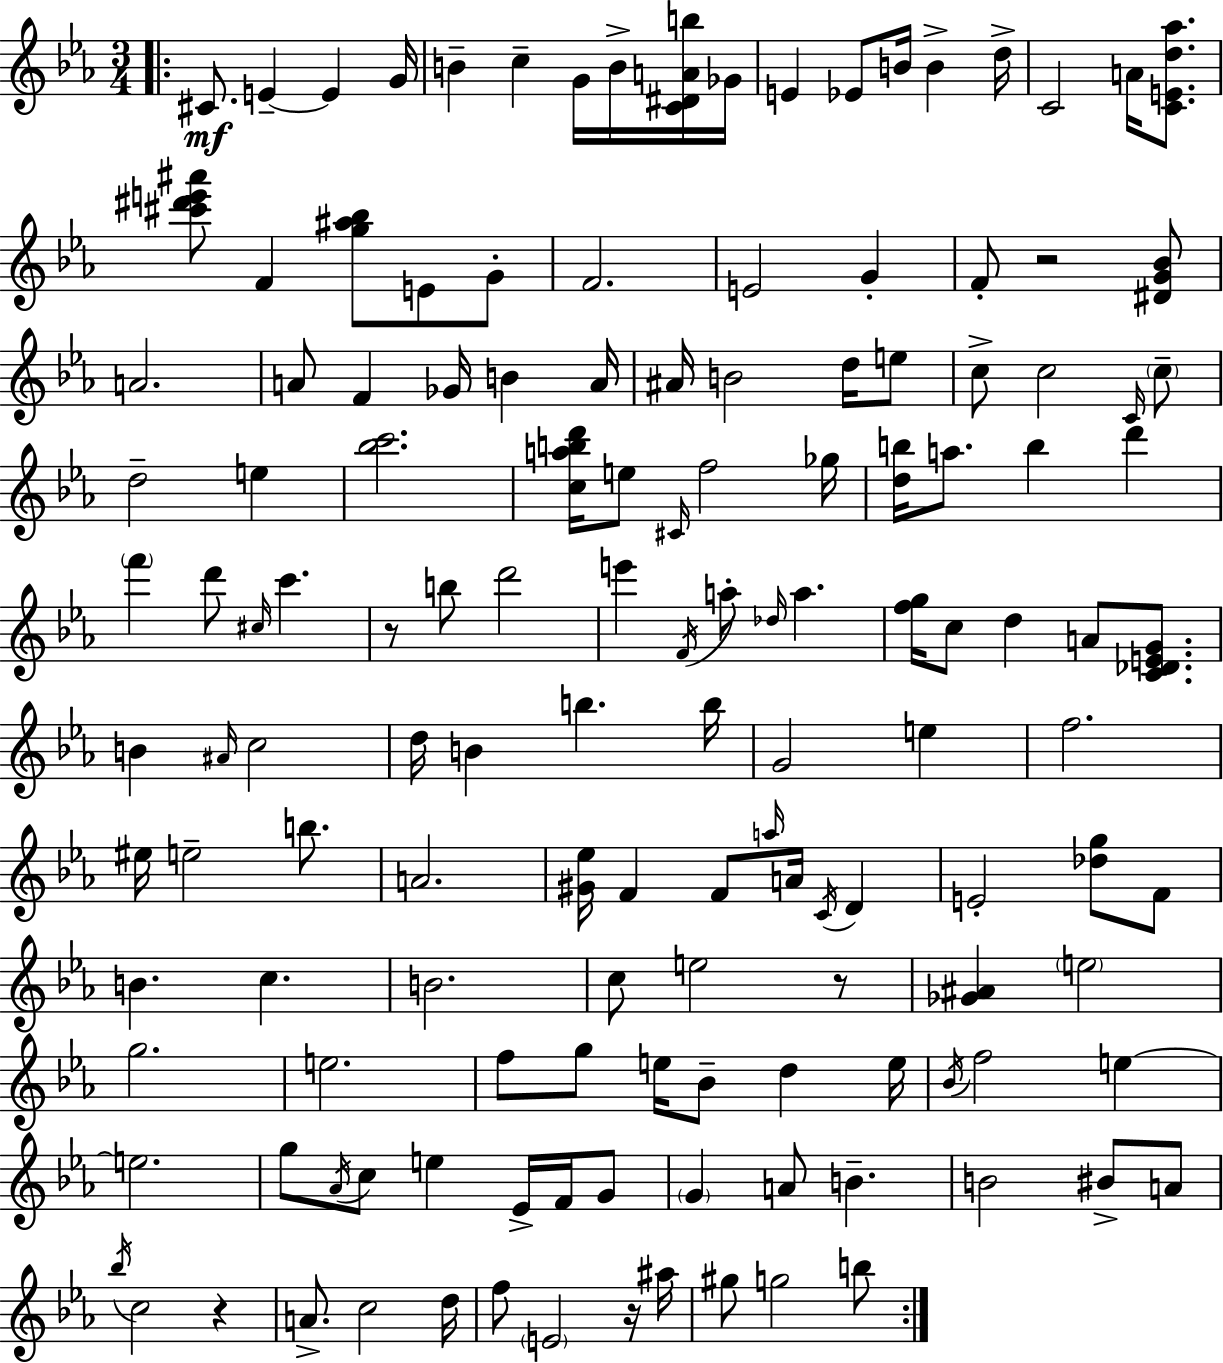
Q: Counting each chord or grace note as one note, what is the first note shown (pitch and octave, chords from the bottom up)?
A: C#4